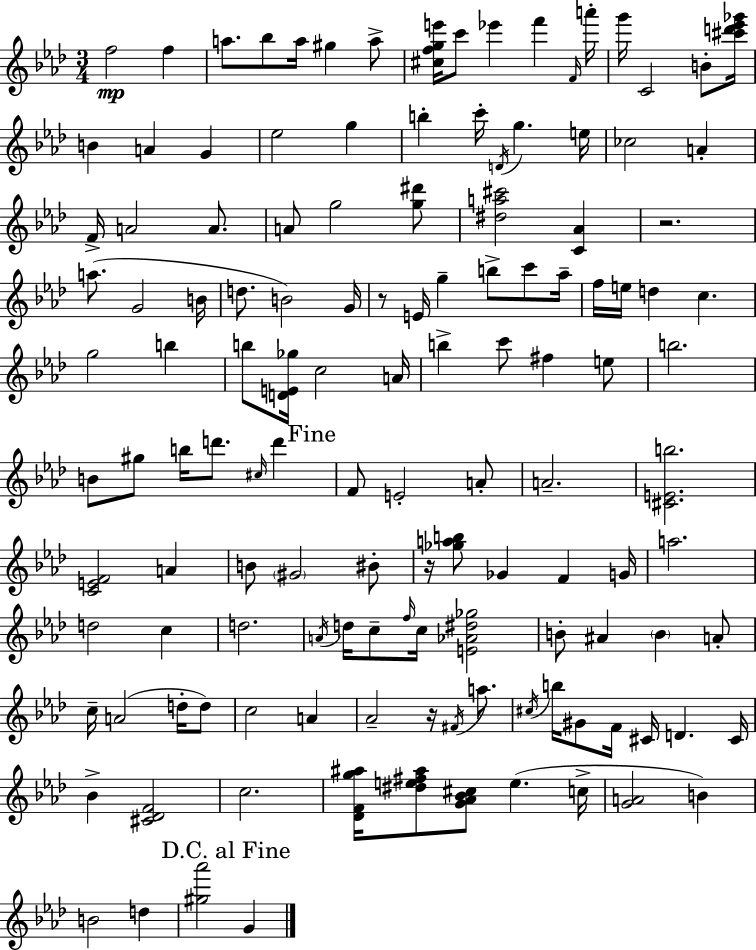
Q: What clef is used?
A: treble